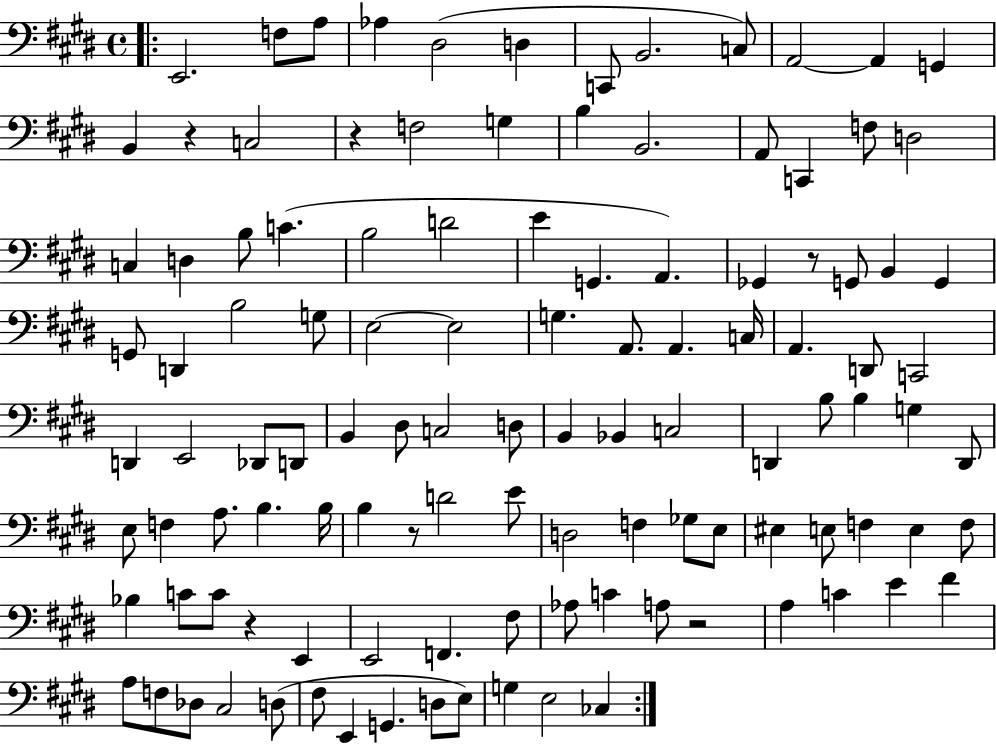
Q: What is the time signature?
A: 4/4